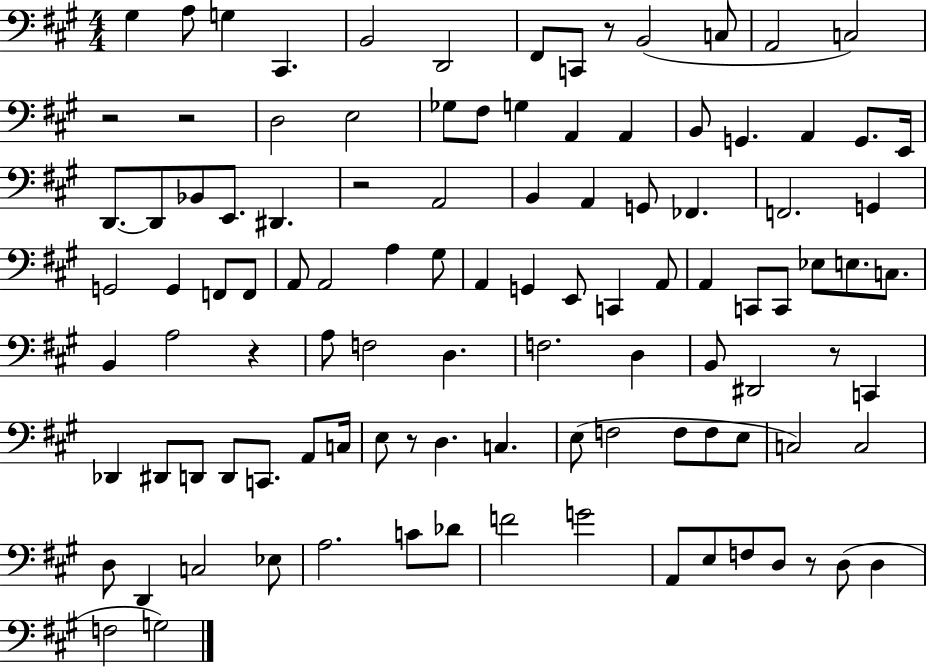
{
  \clef bass
  \numericTimeSignature
  \time 4/4
  \key a \major
  gis4 a8 g4 cis,4. | b,2 d,2 | fis,8 c,8 r8 b,2( c8 | a,2 c2) | \break r2 r2 | d2 e2 | ges8 fis8 g4 a,4 a,4 | b,8 g,4. a,4 g,8. e,16 | \break d,8.~ d,8 bes,8 e,8. dis,4. | r2 a,2 | b,4 a,4 g,8 fes,4. | f,2. g,4 | \break g,2 g,4 f,8 f,8 | a,8 a,2 a4 gis8 | a,4 g,4 e,8 c,4 a,8 | a,4 c,8 c,8 ees8 e8. c8. | \break b,4 a2 r4 | a8 f2 d4. | f2. d4 | b,8 dis,2 r8 c,4 | \break des,4 dis,8 d,8 d,8 c,8. a,8 c16 | e8 r8 d4. c4. | e8( f2 f8 f8 e8 | c2) c2 | \break d8 d,4 c2 ees8 | a2. c'8 des'8 | f'2 g'2 | a,8 e8 f8 d8 r8 d8( d4 | \break f2 g2) | \bar "|."
}